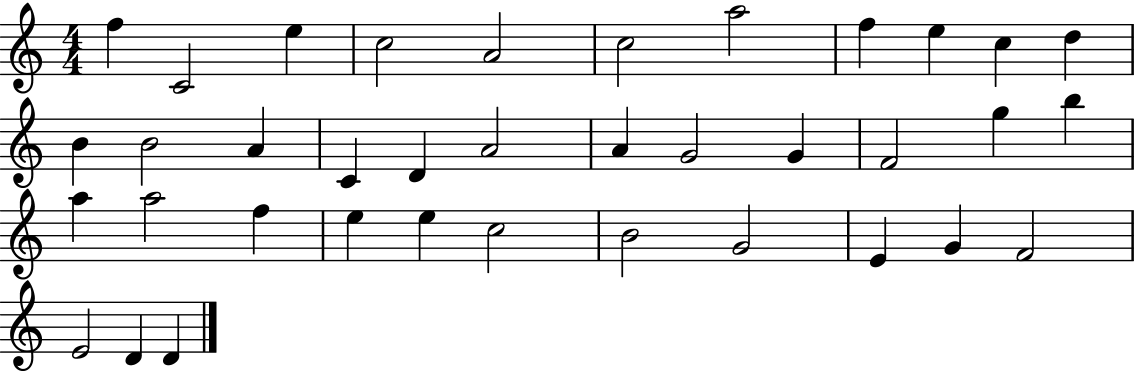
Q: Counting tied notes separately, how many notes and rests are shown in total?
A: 37